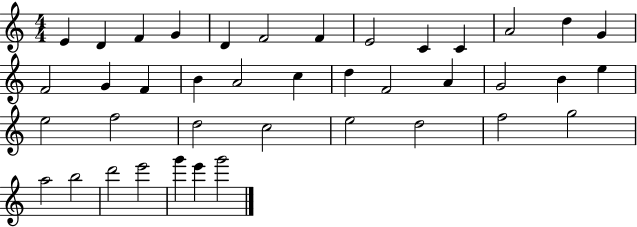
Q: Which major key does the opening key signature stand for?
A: C major